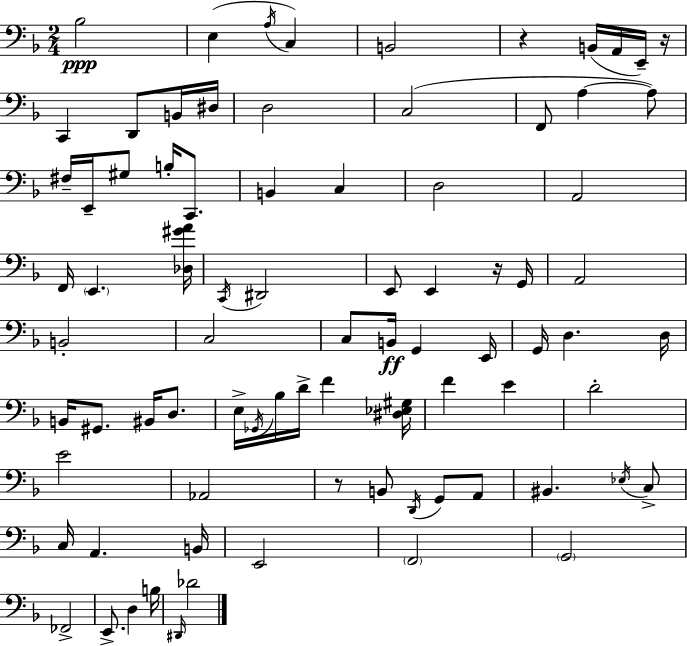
{
  \clef bass
  \numericTimeSignature
  \time 2/4
  \key f \major
  bes2\ppp | e4( \acciaccatura { a16 } c4) | b,2 | r4 b,16( a,16 e,16--) r16 | \break c,4 d,8 b,16 dis16 | d2 | c2( | f,8 a4~ a8) | \break fis16-- e,16-- gis8 b16-. c,8. | b,4 c4 | d2 | a,2 | \break f,16 \parenthesize e,4. <des gis' a'>16 | \acciaccatura { c,16 } dis,2 | e,8 e,4 r16 g,16 | a,2 | \break b,2-. | c2 | c8 b,16\ff g,4 e,16 | g,16 d4. d16 | \break b,16 gis,8. bis,16 d8. | e16-> \acciaccatura { ges,16 } bes16 d'16-> f'4 <dis ees gis>16 | f'4 e'4 | d'2-. | \break e'2 | aes,2 | r8 b,8 \acciaccatura { d,16 } g,8 a,8 | bis,4. \acciaccatura { ees16 } c8-> | \break c16 a,4. b,16 | e,2 | \parenthesize f,2 | \parenthesize g,2 | \break fes,2-> | e,8.-> d4 b16 | \grace { dis,16 } des'2 | \bar "|."
}